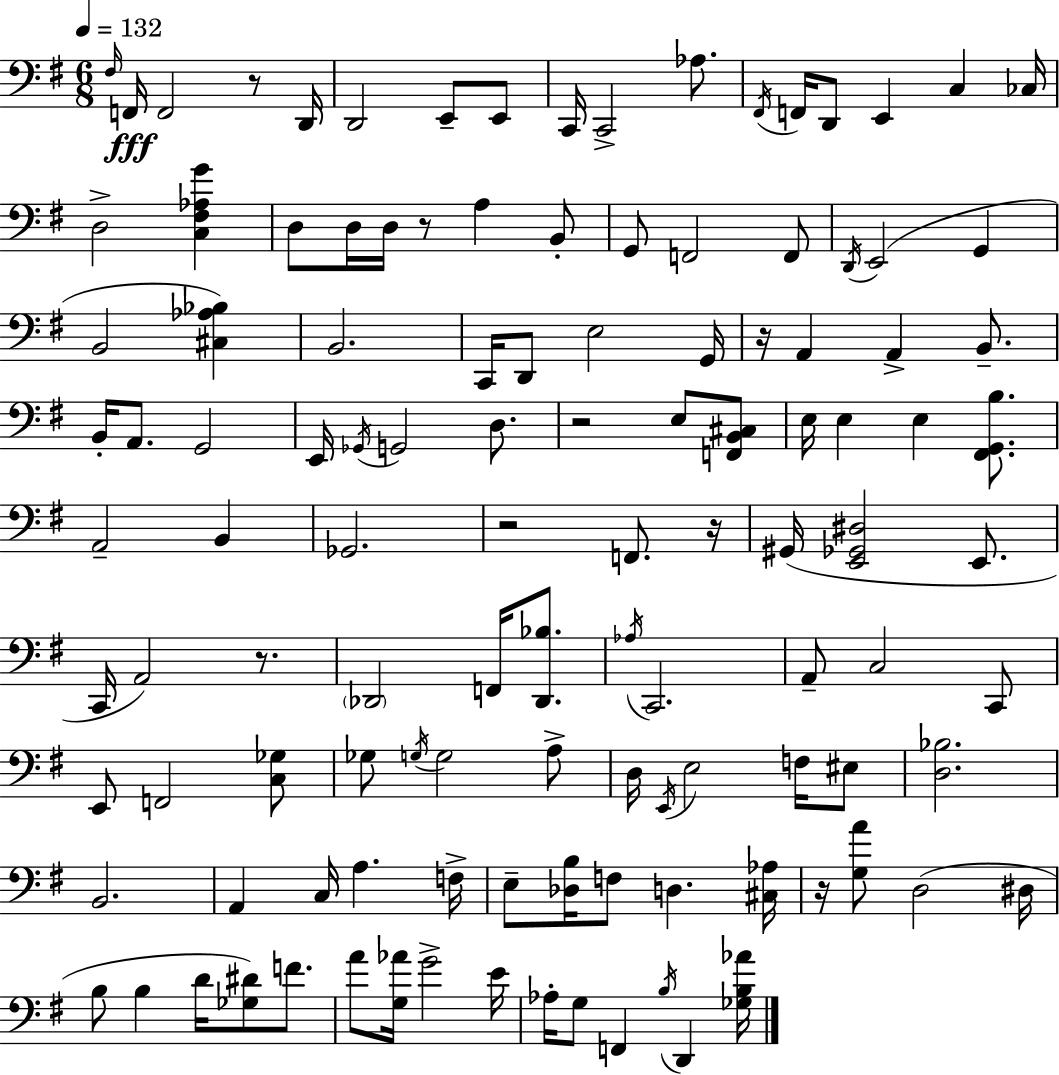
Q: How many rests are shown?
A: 8